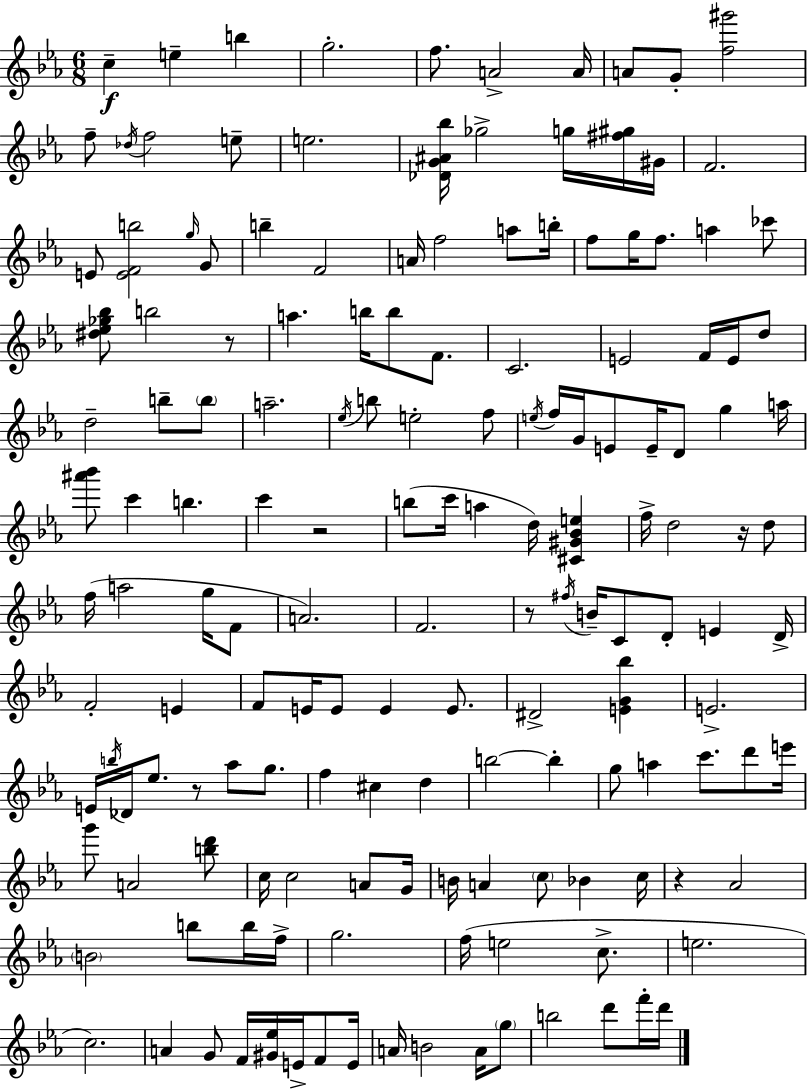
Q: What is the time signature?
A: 6/8